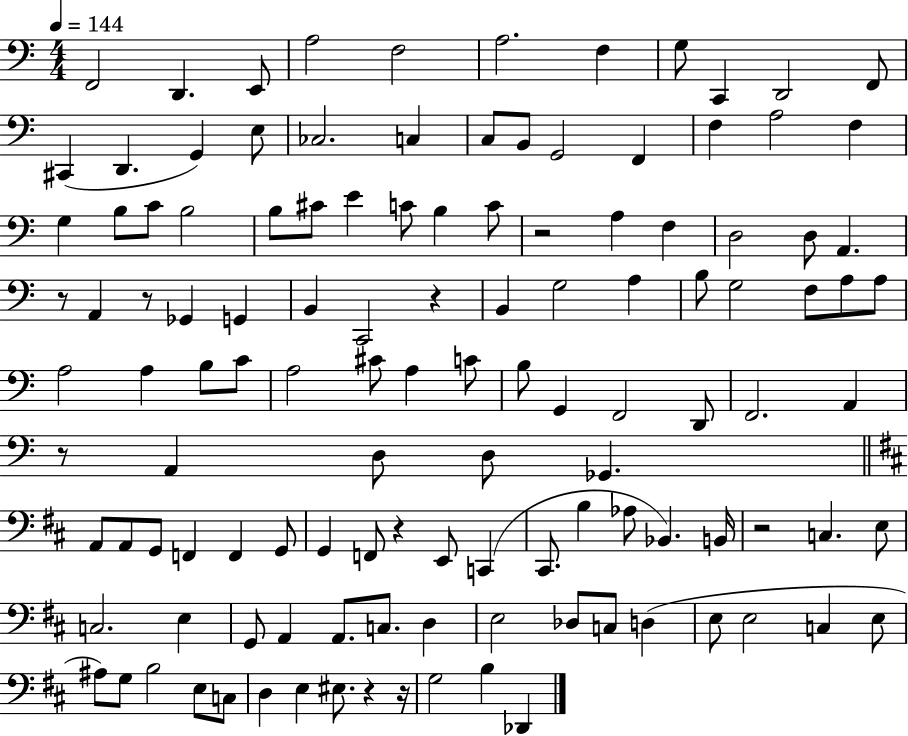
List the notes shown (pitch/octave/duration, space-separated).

F2/h D2/q. E2/e A3/h F3/h A3/h. F3/q G3/e C2/q D2/h F2/e C#2/q D2/q. G2/q E3/e Cb3/h. C3/q C3/e B2/e G2/h F2/q F3/q A3/h F3/q G3/q B3/e C4/e B3/h B3/e C#4/e E4/q C4/e B3/q C4/e R/h A3/q F3/q D3/h D3/e A2/q. R/e A2/q R/e Gb2/q G2/q B2/q C2/h R/q B2/q G3/h A3/q B3/e G3/h F3/e A3/e A3/e A3/h A3/q B3/e C4/e A3/h C#4/e A3/q C4/e B3/e G2/q F2/h D2/e F2/h. A2/q R/e A2/q D3/e D3/e Gb2/q. A2/e A2/e G2/e F2/q F2/q G2/e G2/q F2/e R/q E2/e C2/q C#2/e. B3/q Ab3/e Bb2/q. B2/s R/h C3/q. E3/e C3/h. E3/q G2/e A2/q A2/e. C3/e. D3/q E3/h Db3/e C3/e D3/q E3/e E3/h C3/q E3/e A#3/e G3/e B3/h E3/e C3/e D3/q E3/q E#3/e. R/q R/s G3/h B3/q Db2/q